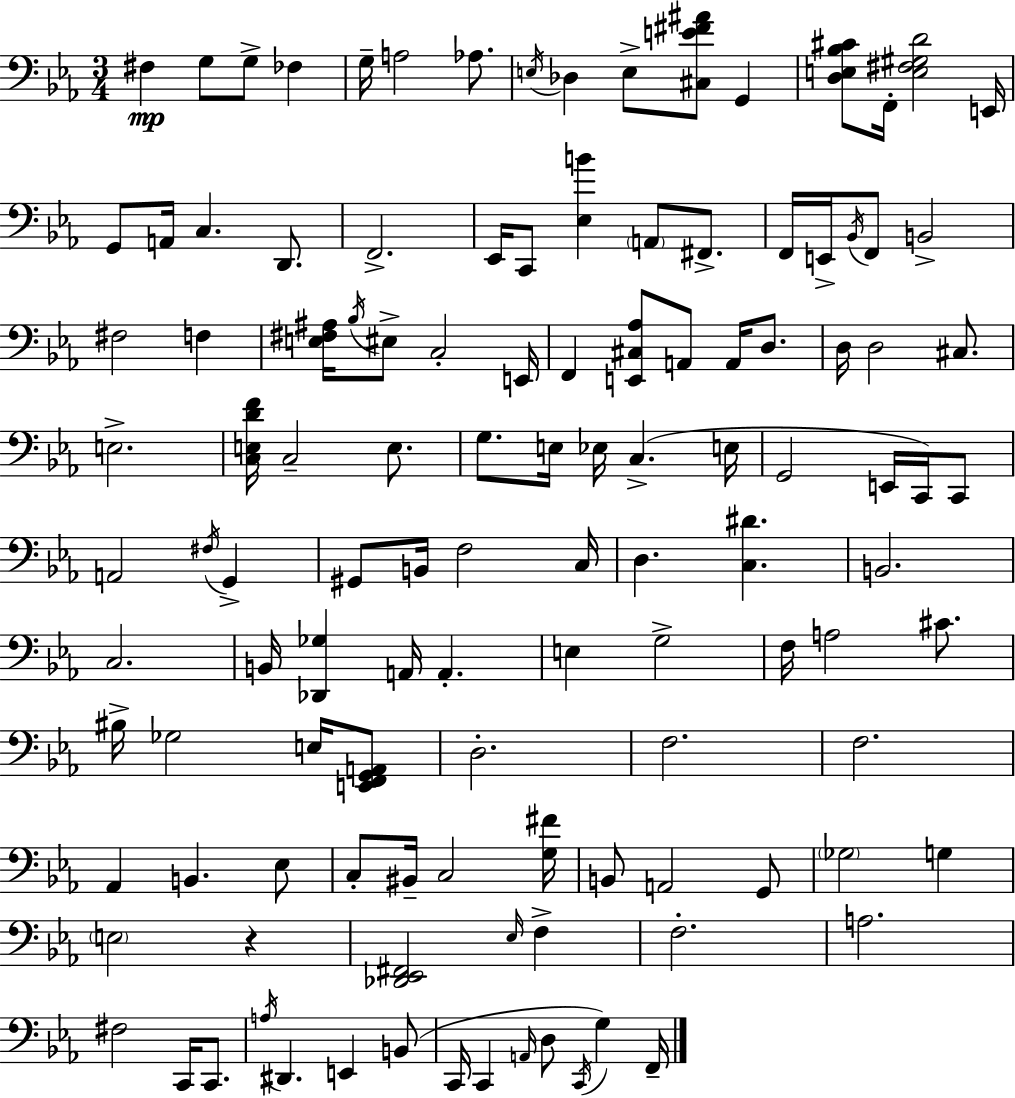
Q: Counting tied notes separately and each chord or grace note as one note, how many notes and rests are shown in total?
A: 119